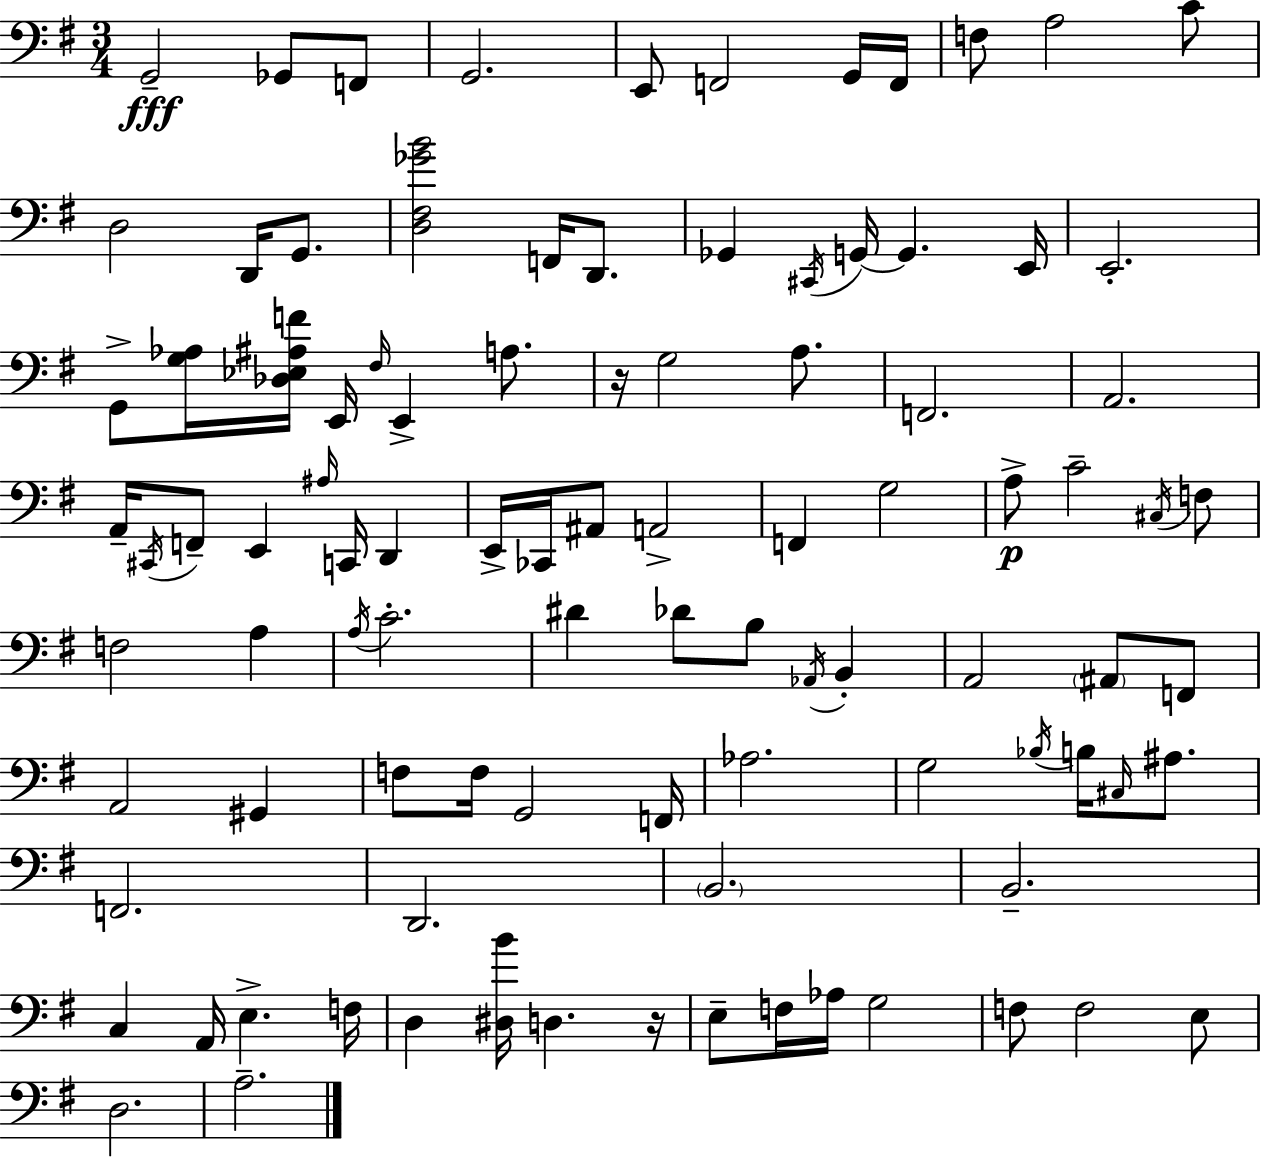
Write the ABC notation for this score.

X:1
T:
M:3/4
L:1/8
K:Em clef=bass
!fff!!tenuto!G,,4 _G,, =F,, | G,,6 | E,, =F,,4 G,,/2 =F,,/2 | =F, A,4 C |
D,4 D,,/2 G,,3/2 | [D,F,_GB]4 =F,,/2 D,,3/2 | _G,,2 {/^C,,/2} =G,,/2- =G,,3 E,,/2 | .E,,6 |
!accent!G,, [G,_A,]/2 [_D,_E,^A,=F]/2 =E,,/2 {^F,/2} !accent!=E,,2 =A,3/2 | z/2 G,4 A,3/2 | =F,,6 | A,,6 |
!tenuto!A,,/2 {/^C,,/2} !tenuto!=F,, E,,2 {^A,/2} =C,,/2 D,,2 | !accent!E,,/2 _C,,/2 ^A,, !accent!=A,,4 | =F,,2 G,4 | !p!!accent!A, !tenuto!C4 {/^C,/2} =F, |
=F,4 A,2 | {/A,/2} .C6 | ^D2 _D B, {/_A,,/2} .B,,2 | A,,4 ^A,, =F,, |
A,,4 ^G,,2 | =F, =F,/2 G,,4 =F,,/2 | _A,6 | G,4 {/_B,/2} =B,/2 {^C,/2} ^A,3/2 |
=F,,6 | D,,6 | B,,6 | !tenuto!B,,6 |
C,2 A,,/2 !accent!E,3 =F,/2 | D,2 [^D,B]/2 =D,3 z/2 | !tenuto!E, =F,/2 _A,/2 G,4 | =F, =F,4 E, |
D,6 | !tenuto!A,6 |]